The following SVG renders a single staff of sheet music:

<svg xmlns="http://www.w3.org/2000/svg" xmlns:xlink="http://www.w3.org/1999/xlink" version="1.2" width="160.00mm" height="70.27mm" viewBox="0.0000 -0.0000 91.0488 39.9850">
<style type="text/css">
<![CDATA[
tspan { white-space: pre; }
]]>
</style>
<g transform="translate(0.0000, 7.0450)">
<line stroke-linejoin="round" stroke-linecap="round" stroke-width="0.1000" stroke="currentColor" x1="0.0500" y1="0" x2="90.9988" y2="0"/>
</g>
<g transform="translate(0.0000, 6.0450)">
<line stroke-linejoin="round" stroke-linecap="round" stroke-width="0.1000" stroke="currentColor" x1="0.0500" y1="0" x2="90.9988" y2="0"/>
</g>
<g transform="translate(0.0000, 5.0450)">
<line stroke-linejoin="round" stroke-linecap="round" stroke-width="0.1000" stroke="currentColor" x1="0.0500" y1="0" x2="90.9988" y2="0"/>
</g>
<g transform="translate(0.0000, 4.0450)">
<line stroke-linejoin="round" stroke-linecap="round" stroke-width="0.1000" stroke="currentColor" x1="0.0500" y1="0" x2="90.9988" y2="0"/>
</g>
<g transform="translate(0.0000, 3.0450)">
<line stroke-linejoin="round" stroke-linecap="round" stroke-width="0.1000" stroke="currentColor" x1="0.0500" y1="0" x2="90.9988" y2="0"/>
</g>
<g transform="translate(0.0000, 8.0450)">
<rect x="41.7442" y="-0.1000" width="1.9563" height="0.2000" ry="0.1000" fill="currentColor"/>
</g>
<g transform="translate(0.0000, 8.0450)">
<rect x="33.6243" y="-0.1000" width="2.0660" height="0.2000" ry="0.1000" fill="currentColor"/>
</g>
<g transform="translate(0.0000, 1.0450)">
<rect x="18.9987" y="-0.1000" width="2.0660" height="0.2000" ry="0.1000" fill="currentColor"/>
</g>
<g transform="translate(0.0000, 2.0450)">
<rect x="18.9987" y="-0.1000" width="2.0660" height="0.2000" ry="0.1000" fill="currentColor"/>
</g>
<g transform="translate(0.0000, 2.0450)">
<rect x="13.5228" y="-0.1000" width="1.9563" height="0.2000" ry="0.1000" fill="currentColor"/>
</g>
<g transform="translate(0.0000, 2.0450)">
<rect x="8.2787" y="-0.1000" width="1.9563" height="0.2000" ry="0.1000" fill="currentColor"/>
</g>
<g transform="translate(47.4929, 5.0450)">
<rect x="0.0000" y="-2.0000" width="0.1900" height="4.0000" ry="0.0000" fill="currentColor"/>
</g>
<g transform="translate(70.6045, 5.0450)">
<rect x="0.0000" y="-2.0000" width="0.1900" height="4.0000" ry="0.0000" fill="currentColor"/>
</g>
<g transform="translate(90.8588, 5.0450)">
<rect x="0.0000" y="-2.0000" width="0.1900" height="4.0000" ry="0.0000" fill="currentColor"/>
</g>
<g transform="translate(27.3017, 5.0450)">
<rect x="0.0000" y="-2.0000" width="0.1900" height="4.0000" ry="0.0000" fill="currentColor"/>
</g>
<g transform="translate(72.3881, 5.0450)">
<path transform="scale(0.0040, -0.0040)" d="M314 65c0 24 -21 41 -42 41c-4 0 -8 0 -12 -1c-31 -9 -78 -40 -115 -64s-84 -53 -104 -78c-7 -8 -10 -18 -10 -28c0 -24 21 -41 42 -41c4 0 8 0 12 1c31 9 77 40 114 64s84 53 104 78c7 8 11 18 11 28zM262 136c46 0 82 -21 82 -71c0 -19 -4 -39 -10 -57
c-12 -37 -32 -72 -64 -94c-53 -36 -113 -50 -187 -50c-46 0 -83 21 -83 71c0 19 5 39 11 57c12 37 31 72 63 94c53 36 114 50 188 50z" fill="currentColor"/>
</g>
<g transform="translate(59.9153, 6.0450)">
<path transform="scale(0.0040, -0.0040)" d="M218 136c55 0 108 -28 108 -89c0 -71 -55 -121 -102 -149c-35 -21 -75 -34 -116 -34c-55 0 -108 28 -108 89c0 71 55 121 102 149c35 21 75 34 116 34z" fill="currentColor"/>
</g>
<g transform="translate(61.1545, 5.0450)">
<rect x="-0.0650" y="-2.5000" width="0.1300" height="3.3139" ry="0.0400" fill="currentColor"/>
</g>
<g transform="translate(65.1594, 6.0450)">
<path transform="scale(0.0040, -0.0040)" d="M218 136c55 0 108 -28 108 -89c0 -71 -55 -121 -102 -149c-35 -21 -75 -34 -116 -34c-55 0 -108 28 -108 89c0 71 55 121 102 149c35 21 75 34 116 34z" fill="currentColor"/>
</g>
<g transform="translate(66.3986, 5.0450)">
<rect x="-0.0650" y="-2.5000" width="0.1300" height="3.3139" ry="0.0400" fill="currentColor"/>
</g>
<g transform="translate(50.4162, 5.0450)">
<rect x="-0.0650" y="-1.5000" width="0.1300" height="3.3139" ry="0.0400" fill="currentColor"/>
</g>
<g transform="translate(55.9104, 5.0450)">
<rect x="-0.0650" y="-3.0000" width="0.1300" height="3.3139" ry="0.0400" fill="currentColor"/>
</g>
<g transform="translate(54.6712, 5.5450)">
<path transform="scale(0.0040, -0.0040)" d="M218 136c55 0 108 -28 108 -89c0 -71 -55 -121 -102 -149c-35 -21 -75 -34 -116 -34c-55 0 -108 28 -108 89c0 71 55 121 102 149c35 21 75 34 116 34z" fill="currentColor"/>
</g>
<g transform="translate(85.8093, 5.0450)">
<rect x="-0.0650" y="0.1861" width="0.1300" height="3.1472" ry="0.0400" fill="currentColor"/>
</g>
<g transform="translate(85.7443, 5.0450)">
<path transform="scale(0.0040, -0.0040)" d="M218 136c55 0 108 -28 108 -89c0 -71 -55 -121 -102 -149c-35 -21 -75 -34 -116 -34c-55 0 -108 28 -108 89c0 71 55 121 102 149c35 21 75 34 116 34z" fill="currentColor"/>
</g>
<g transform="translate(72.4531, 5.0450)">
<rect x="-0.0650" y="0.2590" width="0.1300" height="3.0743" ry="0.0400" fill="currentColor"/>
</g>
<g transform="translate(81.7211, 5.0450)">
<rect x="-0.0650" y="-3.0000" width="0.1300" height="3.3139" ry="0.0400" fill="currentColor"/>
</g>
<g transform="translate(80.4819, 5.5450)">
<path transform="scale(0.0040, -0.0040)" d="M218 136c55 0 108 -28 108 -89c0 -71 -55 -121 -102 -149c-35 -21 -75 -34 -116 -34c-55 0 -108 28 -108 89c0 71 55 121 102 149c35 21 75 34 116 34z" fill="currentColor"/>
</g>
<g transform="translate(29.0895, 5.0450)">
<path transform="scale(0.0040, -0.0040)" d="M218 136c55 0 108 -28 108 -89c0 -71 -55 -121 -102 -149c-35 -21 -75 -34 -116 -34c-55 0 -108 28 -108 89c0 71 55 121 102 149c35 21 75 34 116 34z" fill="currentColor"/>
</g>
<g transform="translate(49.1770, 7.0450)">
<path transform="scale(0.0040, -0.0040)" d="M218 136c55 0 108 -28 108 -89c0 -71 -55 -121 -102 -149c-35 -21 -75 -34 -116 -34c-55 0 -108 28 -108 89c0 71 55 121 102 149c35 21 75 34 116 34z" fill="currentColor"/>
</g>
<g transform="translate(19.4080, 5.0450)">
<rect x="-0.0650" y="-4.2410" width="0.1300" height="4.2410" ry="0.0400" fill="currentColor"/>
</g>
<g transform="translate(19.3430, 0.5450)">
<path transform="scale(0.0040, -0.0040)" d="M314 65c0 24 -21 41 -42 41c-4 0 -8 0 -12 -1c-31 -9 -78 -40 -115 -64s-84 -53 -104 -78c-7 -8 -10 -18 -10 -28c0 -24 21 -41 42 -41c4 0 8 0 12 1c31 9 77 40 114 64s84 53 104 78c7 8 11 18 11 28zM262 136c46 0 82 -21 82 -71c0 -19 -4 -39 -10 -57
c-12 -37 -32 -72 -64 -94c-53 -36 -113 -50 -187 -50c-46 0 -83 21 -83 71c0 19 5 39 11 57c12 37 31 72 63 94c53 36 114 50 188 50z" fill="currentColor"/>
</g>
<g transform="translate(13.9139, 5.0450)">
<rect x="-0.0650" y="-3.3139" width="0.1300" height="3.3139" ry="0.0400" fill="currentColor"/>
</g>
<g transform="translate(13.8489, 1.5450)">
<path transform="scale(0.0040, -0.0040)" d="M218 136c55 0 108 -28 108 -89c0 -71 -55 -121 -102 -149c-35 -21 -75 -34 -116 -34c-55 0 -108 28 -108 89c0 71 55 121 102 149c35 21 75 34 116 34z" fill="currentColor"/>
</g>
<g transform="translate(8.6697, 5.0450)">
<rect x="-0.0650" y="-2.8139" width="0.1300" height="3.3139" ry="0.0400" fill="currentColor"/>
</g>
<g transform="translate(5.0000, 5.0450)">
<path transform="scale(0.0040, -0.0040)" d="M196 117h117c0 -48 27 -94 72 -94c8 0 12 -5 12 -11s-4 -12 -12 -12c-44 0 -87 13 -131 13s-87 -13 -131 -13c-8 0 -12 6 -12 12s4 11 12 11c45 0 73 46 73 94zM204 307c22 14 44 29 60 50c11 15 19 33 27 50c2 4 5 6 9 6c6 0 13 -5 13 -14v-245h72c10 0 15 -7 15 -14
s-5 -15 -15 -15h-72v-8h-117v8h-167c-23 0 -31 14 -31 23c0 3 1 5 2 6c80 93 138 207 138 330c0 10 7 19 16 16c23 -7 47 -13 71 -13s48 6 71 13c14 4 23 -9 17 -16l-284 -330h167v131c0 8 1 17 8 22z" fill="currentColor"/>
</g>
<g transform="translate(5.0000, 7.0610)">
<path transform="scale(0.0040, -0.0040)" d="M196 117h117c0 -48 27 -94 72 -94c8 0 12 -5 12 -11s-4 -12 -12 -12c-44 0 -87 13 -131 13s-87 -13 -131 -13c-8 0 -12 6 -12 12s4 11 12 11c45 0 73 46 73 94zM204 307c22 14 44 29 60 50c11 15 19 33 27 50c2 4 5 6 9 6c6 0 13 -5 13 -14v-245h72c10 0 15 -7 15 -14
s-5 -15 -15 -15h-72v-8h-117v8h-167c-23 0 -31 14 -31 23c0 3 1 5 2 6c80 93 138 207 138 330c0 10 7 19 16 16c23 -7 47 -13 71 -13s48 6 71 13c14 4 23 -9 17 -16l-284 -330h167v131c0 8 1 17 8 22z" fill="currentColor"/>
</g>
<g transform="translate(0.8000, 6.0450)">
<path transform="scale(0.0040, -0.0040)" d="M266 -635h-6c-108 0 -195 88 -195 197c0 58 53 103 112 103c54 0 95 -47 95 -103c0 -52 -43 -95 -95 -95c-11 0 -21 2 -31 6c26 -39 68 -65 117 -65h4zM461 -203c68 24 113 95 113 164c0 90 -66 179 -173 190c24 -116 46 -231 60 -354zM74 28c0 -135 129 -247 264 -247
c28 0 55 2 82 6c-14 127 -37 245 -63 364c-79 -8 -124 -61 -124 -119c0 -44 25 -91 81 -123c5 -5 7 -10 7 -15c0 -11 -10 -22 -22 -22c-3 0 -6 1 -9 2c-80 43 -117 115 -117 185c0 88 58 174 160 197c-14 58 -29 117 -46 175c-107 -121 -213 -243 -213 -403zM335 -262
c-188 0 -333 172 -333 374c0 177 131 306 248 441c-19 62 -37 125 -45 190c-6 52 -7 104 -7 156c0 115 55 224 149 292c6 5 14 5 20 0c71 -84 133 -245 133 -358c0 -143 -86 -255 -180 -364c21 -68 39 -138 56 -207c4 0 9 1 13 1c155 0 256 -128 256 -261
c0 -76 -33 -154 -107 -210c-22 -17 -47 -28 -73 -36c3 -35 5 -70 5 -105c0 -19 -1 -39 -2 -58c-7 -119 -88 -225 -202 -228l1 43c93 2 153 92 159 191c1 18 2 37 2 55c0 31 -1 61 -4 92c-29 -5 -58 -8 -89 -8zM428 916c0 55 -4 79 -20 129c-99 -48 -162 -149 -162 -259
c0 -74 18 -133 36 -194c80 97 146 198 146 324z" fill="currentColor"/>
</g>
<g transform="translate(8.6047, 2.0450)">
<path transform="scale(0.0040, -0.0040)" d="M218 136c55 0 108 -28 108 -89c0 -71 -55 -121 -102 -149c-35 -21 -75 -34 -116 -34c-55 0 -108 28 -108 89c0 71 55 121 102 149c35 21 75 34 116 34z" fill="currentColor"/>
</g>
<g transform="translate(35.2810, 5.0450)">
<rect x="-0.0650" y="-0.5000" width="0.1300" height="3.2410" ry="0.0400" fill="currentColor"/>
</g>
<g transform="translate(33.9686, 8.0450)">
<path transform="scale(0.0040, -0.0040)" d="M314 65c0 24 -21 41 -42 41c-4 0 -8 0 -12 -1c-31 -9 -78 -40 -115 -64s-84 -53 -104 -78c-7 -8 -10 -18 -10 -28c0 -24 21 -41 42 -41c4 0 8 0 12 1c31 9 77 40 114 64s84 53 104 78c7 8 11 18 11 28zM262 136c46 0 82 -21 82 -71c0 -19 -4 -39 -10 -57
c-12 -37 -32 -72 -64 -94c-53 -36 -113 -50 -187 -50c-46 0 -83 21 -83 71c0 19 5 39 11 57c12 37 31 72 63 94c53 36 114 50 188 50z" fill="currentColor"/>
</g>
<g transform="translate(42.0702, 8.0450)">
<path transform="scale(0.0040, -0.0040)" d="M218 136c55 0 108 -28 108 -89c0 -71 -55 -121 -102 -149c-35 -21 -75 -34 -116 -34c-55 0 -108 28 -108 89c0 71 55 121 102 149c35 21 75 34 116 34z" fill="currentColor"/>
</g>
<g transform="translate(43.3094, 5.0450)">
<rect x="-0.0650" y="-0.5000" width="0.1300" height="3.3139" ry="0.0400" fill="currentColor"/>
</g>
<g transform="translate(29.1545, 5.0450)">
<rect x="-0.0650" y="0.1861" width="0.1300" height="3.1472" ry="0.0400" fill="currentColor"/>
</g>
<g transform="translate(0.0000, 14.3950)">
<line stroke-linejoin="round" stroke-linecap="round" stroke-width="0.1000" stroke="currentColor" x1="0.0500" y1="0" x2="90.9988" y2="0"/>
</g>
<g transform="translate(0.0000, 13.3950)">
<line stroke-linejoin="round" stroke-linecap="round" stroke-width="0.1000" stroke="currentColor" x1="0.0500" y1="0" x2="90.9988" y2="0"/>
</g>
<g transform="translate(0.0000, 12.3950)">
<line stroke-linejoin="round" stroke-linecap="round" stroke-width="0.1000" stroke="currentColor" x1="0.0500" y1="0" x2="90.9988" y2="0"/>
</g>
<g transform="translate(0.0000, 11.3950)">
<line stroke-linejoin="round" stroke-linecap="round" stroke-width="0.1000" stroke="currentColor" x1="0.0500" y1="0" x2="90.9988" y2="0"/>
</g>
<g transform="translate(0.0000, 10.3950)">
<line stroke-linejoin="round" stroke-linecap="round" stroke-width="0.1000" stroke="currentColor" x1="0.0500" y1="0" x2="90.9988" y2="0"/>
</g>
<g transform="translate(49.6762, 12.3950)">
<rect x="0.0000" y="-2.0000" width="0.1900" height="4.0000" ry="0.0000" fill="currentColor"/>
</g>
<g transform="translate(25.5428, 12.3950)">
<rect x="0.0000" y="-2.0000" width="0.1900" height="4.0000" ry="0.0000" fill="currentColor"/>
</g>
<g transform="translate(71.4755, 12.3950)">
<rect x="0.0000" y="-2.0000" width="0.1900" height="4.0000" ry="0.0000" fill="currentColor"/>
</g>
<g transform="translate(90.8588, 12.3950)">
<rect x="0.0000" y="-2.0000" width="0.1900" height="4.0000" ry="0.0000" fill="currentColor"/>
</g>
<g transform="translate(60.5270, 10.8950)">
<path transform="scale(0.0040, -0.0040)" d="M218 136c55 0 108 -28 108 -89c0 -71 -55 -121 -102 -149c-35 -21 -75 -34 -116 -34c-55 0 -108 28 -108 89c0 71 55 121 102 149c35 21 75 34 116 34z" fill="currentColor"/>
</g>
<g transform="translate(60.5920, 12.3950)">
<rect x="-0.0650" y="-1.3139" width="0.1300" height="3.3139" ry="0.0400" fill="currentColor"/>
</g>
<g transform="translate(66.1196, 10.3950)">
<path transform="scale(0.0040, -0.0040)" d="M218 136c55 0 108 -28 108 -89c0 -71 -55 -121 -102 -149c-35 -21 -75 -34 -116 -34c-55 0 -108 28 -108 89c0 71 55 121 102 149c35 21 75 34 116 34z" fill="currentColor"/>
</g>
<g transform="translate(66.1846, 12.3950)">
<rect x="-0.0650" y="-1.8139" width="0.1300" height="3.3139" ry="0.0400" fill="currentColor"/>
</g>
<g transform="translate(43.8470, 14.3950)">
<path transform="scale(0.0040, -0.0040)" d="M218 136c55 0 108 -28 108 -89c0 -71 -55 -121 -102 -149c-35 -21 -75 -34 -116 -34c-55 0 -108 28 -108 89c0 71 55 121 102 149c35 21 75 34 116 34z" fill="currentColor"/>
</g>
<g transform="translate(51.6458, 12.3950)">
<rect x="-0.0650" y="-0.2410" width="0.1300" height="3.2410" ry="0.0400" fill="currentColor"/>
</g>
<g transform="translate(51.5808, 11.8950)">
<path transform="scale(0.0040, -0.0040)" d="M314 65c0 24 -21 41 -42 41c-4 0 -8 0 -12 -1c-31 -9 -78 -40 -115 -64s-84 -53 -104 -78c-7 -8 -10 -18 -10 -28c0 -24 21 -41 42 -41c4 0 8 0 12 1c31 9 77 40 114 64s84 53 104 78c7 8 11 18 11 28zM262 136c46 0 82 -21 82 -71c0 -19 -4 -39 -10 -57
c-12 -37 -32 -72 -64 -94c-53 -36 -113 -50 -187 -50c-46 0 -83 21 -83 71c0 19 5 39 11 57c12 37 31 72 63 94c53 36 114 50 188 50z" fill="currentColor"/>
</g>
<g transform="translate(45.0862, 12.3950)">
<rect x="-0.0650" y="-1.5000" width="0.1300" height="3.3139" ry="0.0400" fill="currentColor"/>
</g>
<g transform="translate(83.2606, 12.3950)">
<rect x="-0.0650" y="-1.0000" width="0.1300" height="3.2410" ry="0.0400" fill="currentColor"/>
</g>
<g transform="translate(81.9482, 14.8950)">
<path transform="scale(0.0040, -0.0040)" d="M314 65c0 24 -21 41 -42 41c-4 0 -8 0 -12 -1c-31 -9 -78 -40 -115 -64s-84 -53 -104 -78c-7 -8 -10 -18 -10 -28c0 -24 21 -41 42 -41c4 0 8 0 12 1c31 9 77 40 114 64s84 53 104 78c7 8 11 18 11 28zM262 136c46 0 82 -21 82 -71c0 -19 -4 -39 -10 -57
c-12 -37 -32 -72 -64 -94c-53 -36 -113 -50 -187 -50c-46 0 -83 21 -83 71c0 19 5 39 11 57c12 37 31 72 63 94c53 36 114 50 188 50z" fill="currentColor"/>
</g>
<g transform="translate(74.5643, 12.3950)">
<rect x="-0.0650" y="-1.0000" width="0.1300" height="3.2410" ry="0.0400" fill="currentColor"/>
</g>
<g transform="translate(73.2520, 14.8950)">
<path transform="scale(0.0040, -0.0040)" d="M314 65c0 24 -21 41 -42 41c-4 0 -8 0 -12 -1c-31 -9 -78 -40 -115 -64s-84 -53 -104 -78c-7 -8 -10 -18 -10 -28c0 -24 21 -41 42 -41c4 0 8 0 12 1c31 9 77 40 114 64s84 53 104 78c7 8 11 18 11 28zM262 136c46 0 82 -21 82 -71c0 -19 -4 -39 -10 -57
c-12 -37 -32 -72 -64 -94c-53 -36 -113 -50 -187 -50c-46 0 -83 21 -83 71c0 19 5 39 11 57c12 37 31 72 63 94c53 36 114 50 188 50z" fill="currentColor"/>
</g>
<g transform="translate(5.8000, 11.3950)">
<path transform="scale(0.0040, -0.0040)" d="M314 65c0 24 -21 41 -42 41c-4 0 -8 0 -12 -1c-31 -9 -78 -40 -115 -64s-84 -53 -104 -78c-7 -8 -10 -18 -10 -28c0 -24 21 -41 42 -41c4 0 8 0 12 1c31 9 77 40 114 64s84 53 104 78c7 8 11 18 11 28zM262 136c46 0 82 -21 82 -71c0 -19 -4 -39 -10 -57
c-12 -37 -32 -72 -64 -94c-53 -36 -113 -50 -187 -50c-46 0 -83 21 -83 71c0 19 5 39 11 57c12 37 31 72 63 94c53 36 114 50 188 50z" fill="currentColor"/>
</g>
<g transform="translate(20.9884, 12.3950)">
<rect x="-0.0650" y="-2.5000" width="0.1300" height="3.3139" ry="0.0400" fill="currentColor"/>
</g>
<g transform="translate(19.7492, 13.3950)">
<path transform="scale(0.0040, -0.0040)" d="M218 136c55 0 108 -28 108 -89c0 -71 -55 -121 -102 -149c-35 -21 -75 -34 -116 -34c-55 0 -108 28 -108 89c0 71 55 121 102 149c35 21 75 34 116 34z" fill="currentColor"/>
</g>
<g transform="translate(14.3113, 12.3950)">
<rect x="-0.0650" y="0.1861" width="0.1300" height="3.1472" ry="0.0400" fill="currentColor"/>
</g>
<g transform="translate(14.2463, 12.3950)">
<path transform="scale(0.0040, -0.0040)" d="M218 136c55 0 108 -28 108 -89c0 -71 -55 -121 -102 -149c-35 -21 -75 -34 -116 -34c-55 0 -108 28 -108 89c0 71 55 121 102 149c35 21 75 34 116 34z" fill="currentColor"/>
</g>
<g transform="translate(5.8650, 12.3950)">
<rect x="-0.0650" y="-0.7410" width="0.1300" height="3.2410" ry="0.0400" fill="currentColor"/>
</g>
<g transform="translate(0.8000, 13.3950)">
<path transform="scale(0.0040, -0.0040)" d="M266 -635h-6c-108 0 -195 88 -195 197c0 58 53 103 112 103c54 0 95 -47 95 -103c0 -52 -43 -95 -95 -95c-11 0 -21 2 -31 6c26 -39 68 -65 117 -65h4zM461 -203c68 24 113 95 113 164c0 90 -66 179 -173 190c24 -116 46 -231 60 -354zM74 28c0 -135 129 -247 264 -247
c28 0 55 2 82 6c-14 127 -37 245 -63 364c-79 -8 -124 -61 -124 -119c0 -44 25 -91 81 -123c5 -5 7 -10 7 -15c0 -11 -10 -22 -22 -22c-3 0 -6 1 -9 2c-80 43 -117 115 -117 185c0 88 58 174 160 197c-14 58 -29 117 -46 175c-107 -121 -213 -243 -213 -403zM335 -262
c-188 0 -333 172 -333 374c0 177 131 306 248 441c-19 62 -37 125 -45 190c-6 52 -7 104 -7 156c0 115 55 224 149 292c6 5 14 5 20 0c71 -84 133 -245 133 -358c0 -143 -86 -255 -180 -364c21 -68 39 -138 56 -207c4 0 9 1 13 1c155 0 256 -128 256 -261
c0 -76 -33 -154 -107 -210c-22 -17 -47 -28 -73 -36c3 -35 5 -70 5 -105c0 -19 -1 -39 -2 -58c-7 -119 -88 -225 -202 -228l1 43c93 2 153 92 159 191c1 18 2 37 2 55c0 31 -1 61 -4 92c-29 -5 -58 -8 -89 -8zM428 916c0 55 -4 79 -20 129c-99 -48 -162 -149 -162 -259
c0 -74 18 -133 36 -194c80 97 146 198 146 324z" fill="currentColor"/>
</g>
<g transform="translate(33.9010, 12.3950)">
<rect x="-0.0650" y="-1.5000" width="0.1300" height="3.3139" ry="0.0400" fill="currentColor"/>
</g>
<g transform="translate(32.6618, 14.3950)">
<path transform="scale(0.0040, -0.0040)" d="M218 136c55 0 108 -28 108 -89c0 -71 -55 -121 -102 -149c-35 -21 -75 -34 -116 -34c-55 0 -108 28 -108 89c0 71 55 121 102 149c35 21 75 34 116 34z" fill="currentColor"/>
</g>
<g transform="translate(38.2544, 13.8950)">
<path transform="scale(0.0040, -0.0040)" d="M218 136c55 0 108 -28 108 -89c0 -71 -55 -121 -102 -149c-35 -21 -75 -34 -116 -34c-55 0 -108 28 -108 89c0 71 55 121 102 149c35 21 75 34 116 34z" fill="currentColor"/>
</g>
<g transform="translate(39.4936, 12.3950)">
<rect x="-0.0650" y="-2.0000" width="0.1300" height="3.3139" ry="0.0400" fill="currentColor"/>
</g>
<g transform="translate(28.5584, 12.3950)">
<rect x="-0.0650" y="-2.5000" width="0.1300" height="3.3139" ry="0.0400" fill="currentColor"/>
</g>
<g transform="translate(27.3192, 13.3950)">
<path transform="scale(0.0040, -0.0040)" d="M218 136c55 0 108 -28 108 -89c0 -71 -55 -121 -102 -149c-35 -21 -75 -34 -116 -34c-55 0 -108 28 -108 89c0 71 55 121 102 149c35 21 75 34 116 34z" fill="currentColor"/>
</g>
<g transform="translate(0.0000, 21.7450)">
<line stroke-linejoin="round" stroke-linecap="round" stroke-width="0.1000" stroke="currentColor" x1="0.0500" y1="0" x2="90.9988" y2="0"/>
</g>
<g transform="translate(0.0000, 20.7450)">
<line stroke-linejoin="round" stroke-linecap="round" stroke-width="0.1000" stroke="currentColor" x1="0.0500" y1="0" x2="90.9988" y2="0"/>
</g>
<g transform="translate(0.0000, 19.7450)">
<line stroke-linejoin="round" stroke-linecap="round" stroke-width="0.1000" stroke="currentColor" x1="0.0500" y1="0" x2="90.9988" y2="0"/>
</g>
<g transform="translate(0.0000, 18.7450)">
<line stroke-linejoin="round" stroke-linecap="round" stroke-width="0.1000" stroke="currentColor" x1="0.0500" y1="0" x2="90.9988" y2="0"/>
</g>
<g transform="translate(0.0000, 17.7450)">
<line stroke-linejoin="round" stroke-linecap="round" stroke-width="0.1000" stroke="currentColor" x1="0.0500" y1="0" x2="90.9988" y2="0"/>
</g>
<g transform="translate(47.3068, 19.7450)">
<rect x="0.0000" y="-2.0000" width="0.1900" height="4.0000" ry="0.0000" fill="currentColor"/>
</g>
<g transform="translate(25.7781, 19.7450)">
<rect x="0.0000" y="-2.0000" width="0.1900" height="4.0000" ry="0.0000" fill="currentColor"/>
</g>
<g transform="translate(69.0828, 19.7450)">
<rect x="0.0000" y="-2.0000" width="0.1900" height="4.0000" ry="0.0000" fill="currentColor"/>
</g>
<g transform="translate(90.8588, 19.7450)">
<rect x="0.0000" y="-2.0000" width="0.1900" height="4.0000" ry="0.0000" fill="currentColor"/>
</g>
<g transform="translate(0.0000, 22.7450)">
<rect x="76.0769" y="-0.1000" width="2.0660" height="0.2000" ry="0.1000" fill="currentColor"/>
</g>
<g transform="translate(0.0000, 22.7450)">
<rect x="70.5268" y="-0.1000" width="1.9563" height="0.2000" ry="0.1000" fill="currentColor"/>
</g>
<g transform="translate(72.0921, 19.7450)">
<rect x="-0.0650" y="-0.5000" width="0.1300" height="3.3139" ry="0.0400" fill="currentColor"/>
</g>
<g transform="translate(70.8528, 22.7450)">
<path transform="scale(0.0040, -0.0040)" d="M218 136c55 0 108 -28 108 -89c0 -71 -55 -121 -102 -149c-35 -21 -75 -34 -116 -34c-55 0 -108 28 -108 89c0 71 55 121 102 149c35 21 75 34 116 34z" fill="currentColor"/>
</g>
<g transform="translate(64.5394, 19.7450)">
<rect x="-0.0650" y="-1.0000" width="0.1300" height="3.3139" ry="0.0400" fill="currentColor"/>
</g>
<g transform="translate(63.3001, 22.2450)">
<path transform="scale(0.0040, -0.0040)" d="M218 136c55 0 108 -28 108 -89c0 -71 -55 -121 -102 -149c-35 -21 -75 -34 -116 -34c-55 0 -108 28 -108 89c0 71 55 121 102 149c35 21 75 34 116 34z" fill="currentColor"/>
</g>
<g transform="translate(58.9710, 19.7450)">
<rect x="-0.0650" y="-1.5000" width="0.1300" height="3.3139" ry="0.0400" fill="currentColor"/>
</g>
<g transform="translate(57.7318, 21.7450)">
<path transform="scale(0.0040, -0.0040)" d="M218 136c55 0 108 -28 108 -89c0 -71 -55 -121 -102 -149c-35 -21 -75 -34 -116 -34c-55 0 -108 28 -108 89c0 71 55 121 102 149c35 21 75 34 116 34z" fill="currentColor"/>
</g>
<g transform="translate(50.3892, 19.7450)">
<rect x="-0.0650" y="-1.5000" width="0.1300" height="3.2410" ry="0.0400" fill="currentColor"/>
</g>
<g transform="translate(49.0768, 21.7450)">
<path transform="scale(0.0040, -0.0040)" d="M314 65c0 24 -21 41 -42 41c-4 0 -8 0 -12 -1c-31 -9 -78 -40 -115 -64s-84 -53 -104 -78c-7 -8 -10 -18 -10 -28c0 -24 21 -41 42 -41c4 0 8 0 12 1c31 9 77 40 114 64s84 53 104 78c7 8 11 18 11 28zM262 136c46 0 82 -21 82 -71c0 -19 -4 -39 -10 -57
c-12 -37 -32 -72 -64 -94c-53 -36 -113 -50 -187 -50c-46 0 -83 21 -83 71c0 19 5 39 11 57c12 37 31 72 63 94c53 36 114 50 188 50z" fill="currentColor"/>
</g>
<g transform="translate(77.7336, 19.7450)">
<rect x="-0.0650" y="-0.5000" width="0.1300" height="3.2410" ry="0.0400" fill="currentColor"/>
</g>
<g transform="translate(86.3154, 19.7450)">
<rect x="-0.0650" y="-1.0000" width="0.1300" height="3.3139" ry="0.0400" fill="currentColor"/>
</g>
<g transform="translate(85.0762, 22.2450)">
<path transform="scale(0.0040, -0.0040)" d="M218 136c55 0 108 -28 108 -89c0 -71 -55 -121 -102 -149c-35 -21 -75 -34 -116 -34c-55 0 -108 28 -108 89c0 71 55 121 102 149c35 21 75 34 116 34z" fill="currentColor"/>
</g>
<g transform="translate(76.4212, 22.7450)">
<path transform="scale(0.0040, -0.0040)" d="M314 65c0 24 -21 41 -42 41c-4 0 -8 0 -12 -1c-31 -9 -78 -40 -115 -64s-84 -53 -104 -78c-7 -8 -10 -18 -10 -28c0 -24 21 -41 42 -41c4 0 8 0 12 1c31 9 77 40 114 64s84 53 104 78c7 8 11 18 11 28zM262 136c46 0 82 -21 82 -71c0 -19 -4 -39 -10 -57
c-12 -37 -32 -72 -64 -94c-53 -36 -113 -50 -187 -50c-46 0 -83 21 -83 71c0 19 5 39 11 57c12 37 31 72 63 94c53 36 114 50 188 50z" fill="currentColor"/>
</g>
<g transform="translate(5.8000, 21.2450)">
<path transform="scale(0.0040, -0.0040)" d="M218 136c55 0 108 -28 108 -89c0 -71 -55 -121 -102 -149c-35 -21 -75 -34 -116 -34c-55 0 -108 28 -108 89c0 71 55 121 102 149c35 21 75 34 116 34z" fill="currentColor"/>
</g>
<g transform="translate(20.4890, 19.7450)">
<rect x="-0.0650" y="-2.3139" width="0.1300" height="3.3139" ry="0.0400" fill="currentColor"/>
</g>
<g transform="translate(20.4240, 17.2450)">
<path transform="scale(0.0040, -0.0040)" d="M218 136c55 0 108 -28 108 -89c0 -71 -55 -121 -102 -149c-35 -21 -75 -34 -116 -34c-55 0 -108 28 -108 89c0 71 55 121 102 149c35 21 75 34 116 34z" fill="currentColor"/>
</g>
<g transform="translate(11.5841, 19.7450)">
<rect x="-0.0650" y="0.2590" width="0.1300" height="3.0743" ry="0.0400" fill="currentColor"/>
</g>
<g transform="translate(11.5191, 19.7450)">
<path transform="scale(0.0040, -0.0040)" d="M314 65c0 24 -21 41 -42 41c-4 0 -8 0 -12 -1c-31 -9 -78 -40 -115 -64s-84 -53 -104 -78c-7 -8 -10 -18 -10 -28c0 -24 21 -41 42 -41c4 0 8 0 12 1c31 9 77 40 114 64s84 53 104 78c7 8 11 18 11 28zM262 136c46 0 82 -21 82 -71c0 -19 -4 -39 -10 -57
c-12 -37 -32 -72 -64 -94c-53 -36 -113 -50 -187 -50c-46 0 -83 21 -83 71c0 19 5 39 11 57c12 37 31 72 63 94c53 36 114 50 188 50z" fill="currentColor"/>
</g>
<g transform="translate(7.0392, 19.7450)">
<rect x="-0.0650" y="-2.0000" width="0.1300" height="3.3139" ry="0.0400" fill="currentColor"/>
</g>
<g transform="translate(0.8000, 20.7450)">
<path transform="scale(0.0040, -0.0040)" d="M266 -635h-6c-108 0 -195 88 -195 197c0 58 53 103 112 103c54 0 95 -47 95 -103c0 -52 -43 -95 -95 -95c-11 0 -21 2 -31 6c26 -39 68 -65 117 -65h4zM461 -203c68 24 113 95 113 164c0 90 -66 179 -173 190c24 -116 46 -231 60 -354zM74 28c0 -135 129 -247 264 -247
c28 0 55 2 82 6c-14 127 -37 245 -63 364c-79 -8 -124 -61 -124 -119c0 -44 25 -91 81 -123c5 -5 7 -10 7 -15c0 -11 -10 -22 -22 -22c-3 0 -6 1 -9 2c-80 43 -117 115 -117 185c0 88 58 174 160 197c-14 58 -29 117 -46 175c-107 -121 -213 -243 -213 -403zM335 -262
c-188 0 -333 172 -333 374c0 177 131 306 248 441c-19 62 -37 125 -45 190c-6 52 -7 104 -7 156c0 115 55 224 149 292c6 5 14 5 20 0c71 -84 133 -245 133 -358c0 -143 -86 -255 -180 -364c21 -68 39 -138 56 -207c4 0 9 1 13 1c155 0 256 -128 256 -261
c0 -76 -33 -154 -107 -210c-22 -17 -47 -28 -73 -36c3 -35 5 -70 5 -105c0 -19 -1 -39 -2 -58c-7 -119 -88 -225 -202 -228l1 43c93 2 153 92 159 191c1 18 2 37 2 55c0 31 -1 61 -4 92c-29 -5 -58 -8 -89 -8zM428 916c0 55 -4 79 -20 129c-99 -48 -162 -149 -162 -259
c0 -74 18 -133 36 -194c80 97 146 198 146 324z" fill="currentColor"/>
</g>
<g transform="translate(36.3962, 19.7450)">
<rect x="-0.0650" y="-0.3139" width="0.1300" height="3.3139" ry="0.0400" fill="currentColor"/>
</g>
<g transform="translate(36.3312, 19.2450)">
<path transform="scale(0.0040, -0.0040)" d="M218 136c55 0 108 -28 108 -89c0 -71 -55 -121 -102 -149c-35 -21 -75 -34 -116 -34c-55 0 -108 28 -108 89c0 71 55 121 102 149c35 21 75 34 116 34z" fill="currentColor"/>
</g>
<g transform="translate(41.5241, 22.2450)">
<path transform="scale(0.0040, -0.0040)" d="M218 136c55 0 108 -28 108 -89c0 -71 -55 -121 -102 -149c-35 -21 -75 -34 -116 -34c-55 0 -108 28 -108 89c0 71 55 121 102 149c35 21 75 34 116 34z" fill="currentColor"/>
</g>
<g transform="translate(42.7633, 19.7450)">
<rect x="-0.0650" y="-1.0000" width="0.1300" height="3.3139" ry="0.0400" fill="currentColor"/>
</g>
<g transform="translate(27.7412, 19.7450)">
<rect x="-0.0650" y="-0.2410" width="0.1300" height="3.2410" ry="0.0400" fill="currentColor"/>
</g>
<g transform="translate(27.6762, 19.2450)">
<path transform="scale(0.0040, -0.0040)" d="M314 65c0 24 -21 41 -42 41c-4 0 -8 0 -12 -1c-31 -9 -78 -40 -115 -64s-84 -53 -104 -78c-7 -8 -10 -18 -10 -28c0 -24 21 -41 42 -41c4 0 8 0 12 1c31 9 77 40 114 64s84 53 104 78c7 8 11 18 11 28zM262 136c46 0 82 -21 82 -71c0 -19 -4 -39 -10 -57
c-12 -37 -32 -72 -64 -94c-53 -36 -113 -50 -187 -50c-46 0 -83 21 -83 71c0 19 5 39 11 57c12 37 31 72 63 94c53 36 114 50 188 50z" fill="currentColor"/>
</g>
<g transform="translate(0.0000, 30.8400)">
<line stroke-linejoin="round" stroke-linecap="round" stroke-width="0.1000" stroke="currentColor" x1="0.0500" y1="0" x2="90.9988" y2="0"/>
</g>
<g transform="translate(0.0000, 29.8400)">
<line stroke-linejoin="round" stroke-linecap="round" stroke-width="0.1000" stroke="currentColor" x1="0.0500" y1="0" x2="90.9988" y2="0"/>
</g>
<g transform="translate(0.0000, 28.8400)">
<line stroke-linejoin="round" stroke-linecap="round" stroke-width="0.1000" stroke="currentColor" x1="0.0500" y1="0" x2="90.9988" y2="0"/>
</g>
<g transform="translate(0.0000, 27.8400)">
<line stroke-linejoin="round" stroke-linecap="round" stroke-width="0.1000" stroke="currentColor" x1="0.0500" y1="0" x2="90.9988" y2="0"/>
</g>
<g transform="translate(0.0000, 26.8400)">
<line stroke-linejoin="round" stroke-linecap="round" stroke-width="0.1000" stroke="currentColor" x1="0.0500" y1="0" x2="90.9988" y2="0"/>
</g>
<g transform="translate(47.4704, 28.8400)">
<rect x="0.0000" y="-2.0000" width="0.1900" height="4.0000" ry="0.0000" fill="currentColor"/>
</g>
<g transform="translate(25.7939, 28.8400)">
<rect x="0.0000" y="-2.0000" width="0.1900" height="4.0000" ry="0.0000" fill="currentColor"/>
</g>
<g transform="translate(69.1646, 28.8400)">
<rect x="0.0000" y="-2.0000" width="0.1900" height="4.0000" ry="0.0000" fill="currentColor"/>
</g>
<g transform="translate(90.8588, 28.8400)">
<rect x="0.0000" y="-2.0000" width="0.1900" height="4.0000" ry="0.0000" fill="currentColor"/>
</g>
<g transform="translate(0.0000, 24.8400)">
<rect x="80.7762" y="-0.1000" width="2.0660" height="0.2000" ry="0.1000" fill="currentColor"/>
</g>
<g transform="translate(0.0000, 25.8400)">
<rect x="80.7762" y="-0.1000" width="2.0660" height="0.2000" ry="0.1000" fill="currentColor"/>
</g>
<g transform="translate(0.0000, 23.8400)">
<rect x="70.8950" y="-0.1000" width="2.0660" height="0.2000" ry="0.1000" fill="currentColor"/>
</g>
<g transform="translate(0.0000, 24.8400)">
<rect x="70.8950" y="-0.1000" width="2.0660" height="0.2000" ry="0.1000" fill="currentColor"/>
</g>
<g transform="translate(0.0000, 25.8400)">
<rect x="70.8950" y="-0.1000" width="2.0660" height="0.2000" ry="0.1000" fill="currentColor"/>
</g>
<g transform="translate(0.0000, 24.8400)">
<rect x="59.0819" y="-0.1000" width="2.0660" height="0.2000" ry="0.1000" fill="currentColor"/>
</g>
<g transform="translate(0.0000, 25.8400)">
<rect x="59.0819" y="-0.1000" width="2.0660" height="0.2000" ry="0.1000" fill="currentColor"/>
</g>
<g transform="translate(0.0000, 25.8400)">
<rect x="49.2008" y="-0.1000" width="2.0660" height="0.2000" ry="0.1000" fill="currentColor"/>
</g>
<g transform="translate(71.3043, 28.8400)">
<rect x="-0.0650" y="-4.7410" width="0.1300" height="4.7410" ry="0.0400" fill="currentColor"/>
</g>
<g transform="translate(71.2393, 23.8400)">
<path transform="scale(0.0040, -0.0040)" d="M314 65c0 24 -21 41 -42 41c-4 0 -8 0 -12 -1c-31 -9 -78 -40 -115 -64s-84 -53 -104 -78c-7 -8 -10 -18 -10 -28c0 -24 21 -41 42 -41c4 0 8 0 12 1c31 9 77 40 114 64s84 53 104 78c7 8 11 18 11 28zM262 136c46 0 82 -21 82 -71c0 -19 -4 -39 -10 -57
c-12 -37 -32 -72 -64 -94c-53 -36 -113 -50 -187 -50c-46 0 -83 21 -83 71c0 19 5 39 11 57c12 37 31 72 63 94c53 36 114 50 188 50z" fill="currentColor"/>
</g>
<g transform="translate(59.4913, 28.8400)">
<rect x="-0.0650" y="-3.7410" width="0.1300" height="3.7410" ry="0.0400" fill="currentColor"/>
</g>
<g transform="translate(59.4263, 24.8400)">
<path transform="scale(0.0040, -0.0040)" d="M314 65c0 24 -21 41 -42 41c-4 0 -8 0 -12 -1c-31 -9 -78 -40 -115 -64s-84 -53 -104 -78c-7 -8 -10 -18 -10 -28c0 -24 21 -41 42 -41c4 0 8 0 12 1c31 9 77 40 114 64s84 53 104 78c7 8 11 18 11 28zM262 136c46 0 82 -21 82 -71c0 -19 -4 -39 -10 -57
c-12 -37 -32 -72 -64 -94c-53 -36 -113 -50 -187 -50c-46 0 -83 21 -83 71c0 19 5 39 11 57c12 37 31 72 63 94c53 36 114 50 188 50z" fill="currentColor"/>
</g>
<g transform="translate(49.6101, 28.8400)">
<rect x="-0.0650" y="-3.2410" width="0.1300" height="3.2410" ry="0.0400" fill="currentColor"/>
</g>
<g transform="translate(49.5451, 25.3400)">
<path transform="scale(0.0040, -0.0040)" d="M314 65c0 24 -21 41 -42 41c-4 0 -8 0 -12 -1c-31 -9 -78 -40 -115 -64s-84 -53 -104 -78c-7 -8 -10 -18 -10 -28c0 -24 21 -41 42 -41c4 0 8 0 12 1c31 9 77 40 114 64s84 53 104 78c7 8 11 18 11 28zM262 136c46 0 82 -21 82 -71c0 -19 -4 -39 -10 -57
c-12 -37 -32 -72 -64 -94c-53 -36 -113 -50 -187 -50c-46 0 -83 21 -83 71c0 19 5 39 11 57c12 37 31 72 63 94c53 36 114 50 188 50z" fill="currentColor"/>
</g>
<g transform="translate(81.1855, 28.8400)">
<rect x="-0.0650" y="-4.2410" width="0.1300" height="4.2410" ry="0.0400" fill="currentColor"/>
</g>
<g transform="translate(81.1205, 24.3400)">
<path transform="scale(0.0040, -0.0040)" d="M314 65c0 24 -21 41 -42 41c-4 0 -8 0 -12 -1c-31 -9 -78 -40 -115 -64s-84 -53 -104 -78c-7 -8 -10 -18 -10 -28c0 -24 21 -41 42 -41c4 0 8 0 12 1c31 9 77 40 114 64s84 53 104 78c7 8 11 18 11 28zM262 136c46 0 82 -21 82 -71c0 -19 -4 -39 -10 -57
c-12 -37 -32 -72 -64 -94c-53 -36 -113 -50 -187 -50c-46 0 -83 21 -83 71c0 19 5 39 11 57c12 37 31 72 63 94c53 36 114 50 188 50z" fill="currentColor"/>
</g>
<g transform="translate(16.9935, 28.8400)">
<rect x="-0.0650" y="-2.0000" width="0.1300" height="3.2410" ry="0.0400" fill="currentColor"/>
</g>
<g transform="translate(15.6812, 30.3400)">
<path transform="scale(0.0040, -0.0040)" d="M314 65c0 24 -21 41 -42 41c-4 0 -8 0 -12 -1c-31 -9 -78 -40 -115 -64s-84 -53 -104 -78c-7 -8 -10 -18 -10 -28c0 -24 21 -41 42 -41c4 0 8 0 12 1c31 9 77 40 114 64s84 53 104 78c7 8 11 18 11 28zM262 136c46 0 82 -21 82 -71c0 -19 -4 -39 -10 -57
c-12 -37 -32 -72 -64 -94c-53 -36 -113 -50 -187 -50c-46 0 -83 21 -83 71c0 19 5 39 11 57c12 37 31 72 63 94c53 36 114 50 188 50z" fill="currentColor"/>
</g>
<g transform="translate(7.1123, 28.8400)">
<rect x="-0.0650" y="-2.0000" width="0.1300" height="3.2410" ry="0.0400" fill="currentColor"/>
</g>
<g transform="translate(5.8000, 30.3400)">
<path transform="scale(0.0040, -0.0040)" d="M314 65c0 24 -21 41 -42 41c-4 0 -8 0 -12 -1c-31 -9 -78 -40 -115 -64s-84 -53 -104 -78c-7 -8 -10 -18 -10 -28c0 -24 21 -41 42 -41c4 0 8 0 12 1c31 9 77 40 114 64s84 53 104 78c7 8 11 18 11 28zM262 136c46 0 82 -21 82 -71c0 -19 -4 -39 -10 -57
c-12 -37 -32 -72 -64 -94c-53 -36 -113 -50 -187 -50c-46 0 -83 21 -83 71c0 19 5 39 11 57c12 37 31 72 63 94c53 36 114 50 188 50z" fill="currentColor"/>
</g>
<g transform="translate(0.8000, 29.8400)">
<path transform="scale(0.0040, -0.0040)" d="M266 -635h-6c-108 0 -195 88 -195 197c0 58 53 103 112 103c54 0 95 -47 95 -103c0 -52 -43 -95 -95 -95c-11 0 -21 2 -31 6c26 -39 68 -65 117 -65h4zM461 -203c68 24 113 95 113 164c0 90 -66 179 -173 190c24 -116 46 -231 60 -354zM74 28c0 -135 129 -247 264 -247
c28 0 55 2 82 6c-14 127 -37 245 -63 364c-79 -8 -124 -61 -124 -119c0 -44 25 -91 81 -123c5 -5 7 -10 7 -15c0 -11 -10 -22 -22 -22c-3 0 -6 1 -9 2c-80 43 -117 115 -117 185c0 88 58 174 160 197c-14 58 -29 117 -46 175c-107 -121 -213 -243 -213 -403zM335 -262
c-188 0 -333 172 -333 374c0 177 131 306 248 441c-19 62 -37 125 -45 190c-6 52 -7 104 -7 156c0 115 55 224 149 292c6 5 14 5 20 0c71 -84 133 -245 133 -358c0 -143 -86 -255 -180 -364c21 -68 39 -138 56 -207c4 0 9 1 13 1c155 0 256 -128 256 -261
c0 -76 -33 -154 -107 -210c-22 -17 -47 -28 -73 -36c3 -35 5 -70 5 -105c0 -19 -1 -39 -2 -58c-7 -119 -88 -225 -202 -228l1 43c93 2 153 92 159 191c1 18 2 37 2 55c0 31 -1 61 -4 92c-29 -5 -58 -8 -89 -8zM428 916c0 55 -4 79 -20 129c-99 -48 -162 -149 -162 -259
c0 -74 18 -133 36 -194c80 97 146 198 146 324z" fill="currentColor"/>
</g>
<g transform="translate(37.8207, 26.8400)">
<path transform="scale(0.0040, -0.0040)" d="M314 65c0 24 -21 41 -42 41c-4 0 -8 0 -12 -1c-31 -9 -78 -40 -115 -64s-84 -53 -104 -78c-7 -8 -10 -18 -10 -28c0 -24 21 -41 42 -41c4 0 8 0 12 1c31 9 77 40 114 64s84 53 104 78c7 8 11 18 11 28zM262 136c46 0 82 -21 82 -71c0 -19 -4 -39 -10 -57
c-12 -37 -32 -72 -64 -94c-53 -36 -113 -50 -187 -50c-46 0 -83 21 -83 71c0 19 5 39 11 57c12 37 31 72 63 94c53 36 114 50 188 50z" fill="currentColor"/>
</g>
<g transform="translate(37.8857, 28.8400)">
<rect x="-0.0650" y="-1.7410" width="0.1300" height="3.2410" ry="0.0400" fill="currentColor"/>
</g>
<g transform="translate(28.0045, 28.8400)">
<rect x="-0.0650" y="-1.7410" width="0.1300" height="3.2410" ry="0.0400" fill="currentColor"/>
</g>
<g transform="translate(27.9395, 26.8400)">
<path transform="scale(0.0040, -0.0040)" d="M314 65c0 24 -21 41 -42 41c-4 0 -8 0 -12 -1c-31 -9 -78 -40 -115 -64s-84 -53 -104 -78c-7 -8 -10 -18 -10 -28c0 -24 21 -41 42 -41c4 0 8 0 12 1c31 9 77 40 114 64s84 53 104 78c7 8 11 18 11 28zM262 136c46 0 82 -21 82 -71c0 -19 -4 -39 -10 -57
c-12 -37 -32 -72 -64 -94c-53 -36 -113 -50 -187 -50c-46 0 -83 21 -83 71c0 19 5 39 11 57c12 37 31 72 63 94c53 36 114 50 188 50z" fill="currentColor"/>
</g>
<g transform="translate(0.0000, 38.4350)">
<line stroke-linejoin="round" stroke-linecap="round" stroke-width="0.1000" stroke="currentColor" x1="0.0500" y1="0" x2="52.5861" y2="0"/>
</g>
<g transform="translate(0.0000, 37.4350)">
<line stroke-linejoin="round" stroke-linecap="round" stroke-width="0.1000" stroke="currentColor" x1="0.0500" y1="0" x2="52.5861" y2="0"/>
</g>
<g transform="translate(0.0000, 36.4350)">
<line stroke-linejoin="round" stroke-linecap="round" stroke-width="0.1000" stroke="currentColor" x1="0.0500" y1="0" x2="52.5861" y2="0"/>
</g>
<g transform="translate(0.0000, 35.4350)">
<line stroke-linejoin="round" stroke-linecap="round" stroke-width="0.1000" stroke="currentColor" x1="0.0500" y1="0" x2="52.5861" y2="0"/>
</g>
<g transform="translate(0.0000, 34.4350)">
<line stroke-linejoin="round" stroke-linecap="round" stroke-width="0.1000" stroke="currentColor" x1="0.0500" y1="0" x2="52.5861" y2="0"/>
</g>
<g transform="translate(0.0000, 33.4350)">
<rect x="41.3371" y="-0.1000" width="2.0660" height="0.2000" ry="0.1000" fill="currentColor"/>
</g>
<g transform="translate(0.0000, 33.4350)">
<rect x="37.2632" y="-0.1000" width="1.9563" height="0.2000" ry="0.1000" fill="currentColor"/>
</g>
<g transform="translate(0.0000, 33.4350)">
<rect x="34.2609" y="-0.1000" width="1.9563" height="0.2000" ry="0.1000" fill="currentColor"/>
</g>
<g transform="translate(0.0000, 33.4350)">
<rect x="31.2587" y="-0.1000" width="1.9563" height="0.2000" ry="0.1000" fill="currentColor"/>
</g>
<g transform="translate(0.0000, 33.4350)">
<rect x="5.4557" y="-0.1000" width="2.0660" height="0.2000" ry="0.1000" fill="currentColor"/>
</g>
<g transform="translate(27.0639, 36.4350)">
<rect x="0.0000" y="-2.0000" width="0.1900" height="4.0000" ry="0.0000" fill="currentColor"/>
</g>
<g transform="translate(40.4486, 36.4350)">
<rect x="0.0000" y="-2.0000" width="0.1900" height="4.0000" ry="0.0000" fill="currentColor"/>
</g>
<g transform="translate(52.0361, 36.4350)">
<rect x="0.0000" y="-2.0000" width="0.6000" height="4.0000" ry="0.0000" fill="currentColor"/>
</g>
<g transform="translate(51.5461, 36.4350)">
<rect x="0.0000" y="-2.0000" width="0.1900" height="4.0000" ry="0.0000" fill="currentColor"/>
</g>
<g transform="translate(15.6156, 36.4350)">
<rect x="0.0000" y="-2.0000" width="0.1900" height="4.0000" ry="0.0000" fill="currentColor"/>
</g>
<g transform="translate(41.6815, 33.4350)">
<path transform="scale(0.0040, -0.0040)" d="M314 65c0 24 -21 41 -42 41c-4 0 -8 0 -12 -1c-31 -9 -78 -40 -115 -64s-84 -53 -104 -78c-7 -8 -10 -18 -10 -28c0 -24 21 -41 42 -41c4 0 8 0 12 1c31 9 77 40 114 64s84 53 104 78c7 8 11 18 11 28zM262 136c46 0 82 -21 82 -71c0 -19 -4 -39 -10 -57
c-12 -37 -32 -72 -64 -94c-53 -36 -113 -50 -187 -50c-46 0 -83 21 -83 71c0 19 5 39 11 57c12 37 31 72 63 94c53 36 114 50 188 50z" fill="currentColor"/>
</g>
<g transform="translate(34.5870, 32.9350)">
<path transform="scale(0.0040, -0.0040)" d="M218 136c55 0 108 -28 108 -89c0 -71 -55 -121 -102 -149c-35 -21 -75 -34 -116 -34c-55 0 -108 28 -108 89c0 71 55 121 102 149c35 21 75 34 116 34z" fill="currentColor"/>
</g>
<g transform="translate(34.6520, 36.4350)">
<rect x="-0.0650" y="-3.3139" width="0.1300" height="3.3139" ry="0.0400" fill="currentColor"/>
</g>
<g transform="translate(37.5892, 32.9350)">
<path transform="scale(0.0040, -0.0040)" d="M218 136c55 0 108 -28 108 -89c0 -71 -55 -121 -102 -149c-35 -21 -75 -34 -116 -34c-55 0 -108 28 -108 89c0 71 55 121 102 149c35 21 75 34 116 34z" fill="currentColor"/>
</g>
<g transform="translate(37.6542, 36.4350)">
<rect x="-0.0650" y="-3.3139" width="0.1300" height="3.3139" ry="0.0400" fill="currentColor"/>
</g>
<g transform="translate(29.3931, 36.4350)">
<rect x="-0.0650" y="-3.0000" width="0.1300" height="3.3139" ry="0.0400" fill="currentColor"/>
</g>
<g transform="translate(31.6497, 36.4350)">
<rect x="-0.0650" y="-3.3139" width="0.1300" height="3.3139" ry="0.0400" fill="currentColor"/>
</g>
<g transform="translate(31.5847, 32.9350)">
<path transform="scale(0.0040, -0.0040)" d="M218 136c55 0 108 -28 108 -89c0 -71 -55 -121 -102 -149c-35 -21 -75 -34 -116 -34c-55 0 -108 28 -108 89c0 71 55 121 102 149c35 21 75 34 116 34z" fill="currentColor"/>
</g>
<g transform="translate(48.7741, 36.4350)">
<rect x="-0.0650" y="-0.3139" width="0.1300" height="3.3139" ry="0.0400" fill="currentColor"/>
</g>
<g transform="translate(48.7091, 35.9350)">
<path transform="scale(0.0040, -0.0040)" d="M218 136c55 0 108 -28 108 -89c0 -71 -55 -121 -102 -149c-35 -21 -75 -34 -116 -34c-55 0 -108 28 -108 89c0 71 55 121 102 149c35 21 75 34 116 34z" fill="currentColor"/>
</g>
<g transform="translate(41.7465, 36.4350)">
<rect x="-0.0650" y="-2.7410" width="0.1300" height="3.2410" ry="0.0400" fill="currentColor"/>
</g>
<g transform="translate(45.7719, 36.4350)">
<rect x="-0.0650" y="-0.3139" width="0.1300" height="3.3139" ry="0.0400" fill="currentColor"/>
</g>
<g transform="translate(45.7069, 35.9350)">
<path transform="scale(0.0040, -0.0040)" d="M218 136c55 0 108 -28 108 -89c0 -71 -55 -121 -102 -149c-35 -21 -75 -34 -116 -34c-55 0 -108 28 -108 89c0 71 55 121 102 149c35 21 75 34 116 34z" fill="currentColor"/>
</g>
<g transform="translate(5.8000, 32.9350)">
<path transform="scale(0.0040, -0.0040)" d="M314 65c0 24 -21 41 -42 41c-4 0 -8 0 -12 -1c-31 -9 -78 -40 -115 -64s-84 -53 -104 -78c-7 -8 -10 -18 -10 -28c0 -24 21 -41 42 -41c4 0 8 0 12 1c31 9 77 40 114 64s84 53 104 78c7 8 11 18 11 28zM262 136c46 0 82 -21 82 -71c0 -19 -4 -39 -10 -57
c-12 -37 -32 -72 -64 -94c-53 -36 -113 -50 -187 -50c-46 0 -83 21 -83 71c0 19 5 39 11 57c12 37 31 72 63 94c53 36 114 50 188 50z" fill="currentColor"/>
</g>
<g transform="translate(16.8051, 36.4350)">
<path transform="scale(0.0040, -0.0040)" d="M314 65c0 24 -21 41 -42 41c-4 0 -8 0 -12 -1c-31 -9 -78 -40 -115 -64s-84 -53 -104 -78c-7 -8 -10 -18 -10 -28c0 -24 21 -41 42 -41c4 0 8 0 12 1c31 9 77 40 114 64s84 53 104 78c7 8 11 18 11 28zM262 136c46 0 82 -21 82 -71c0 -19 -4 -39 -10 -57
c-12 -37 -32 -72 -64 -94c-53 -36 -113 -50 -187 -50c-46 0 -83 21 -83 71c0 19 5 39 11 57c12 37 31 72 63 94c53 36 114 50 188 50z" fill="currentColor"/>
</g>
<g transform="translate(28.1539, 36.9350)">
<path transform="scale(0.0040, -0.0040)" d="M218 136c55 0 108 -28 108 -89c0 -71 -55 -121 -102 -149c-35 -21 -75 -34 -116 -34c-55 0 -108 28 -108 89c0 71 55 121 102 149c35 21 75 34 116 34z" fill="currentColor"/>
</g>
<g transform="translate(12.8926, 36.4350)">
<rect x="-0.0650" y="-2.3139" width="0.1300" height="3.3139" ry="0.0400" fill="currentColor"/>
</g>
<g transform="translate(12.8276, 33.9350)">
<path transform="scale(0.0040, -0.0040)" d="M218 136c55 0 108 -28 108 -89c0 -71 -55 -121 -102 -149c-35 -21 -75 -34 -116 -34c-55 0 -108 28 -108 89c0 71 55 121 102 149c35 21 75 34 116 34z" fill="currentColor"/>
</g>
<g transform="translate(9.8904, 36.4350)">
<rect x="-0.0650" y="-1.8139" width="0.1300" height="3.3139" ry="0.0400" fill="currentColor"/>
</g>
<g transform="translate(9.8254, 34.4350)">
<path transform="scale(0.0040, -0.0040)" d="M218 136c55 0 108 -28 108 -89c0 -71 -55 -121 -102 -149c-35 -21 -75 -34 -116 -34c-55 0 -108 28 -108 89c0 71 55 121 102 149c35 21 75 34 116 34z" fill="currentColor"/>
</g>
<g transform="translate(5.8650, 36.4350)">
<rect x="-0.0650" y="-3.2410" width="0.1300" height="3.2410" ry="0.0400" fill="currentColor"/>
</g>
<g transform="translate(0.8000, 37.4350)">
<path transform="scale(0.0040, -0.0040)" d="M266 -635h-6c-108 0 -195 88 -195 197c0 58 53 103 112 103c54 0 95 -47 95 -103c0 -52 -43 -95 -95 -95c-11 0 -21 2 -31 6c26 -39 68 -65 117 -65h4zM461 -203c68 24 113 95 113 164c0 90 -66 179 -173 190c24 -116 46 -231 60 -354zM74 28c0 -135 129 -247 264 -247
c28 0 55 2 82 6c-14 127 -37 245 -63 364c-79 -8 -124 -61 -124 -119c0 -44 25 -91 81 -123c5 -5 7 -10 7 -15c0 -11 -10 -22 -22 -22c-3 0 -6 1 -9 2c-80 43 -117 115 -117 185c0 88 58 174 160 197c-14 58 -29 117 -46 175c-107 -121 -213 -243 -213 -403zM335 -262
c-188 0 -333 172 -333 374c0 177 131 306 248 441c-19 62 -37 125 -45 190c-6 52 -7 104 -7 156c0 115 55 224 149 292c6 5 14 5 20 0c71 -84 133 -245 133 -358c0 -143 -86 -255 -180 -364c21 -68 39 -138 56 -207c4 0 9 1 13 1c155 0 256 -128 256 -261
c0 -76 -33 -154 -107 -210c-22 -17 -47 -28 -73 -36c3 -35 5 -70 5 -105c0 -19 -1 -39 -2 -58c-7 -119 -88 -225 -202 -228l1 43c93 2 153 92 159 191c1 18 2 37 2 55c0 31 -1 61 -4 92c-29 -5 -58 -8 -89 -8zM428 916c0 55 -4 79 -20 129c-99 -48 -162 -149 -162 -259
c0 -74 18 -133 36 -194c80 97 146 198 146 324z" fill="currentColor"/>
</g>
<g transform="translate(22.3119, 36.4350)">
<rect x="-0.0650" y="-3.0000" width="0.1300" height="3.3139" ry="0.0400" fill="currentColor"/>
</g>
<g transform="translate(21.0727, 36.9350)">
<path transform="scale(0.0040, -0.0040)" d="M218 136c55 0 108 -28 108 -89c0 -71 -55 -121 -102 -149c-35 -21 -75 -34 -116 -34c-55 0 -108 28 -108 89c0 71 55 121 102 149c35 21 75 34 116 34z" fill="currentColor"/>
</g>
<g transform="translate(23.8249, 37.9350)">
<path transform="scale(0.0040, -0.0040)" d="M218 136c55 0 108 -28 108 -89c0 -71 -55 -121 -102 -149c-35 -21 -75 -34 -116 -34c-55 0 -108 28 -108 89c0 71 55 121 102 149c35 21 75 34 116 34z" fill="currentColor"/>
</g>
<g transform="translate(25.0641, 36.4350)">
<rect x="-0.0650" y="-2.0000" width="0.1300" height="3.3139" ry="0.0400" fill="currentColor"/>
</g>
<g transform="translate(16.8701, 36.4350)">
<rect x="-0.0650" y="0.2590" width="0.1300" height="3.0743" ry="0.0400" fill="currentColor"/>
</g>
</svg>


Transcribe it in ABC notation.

X:1
T:
M:4/4
L:1/8
K:C
a2 b2 d'4 | B2 C4 C2 | E2 A2 G2 G2 | B4 A2 B2 |
d4 B2 G2 | G2 E2 F2 E2 | c4 e2 f2 | D4 D4 |
F2 B4 g2 | c4 c2 D2 | E4 E2 D2 | C2 C4 D2 |
F4 F4 | f4 f4 | b4 c'4 | e'4 d'4 |
b4 f2 g2 | B4 A2 F2 | A2 b2 b2 b2 | a4 c2 c2 |]